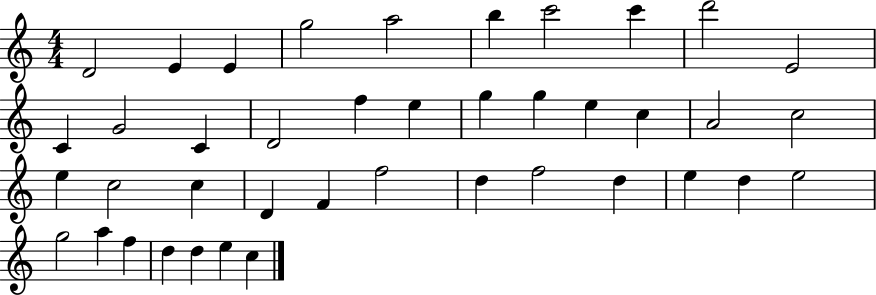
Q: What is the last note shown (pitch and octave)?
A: C5